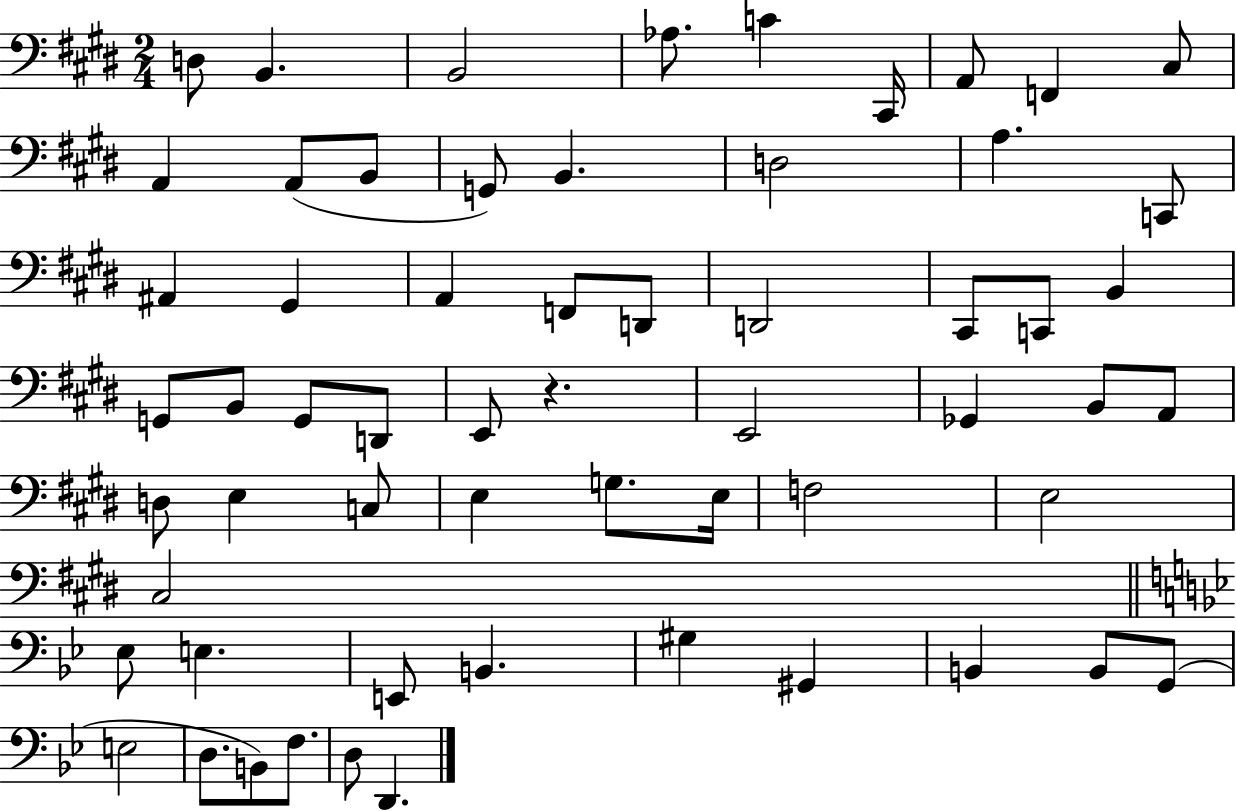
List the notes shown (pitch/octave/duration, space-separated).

D3/e B2/q. B2/h Ab3/e. C4/q C#2/s A2/e F2/q C#3/e A2/q A2/e B2/e G2/e B2/q. D3/h A3/q. C2/e A#2/q G#2/q A2/q F2/e D2/e D2/h C#2/e C2/e B2/q G2/e B2/e G2/e D2/e E2/e R/q. E2/h Gb2/q B2/e A2/e D3/e E3/q C3/e E3/q G3/e. E3/s F3/h E3/h C#3/h Eb3/e E3/q. E2/e B2/q. G#3/q G#2/q B2/q B2/e G2/e E3/h D3/e. B2/e F3/e. D3/e D2/q.